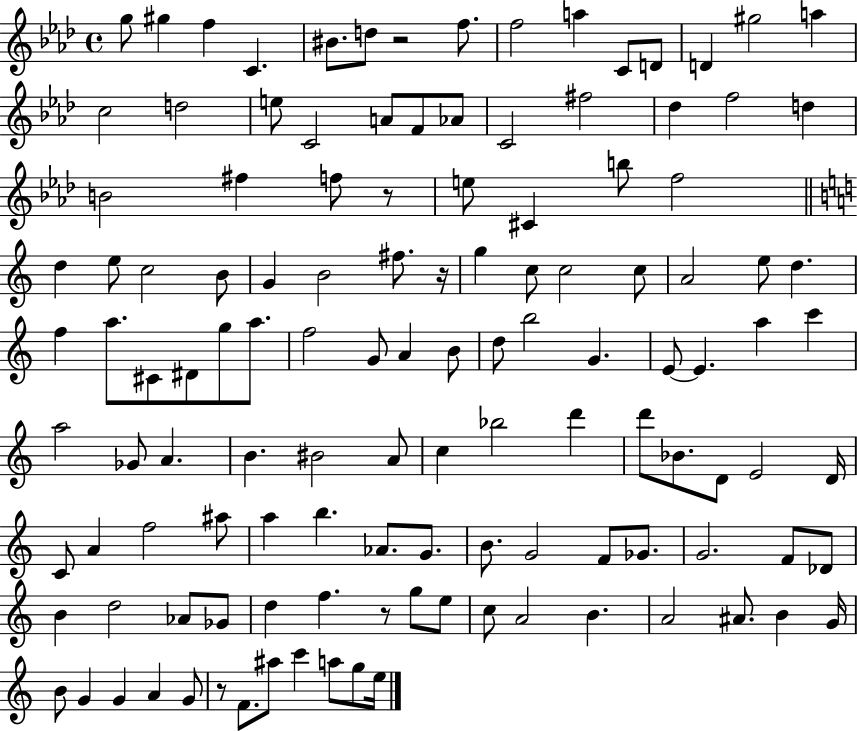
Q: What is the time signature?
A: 4/4